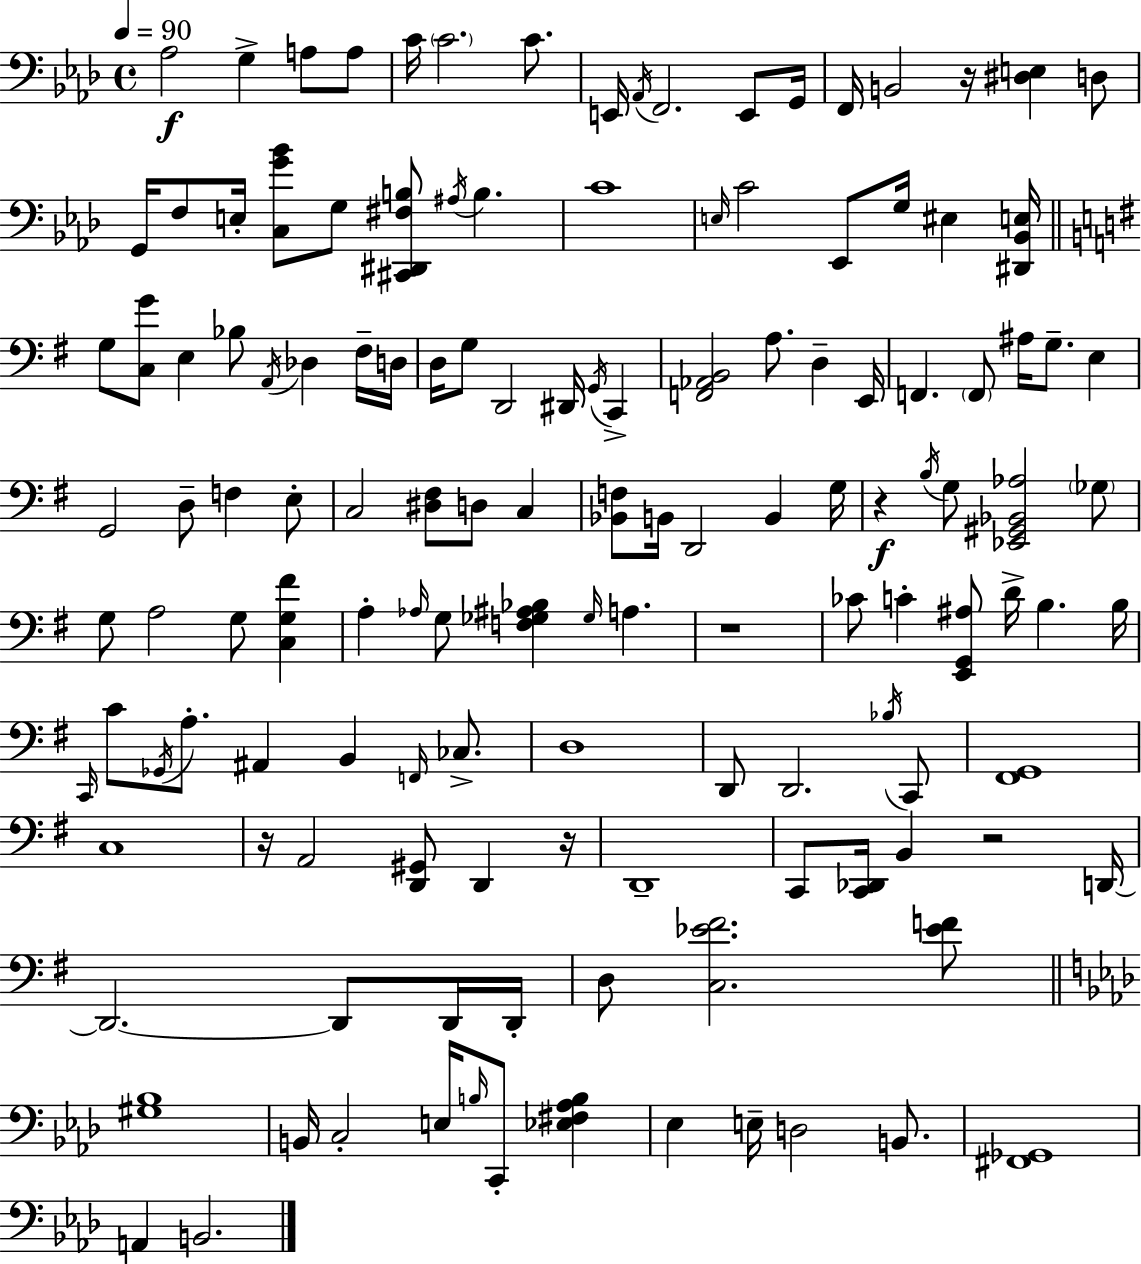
X:1
T:
M:C
L:1/8
Q:1/4=90
K:Ab clef=bass
!f!A,4 !accent!G,2 =A, =A, | C/2 C6 C3/2 | =E,,/2 {/A,,/2} F,,6 =E,, G,,/2 | F,,/2 =B,,4 z/2 [^D,=E,]2 =D, |
G,,/2 F, .=E,/2 [C,GB] G, [^C,,^D,,^F,=B,] {/^A,/2} =B,3 | C8 | {=E,/2} C4 _E,, G,/2 ^E,2 [^D,,B,,=E,]/2 ||
K:G clef=bass
G, [C,G] E,2 _B, {/A,,/2} _D,2 !tenuto!F,/2 =D,/2 | D,/2 G, D,,4 ^D,,/2 {/G,,/2} !accent!C,,2 | [=F,,_A,,B,,]4 =A,3/2 !tenuto!D,2 E,,/2 | =F,,3 =F,, ^A,/2 !tenuto!G,3/2 E,2 |
G,,4 !tenuto!D, =F,2 .E, | C,4 [^D,F,] =D, C,2 | [_B,,=F,] =B,,/2 D,,4 =B,,2 G,/2 | !f!z2 {/B,/2} G, [_E,,^G,,_B,,_A,]4 _G, |
G, A,4 G, [C,G,F]2 | .A,2 {_A,/2} G, [=F,_G,^A,_B,]2 {_G,/2} =A,3 | z8 | _C .=C2 [E,,G,,^A,] !accent!D/2 B,3 B,/2 |
{C,,/2} C {/_G,,/2} .A,3/2 ^A,,2 B,,2 {=F,,/2} !accent!_C,3/2 | D,8 | D,, D,,6 {/_B,/2} C,, | [F,,G,,]8 |
C,8 | z/2 A,,4 [D,,^G,,] D,,2 z/2 | !tenuto!D,,8 | C,, [C,,_D,,]/2 B,,2 z4 =D,,/2- |
D,,6- D,, D,,/2 .D,,/2 | D, [C,_EF]6 [_E=F] ||
K:Ab clef=bass
[^G,B,]8 | =B,,/2 .C,4 =E,/2 {=B,/2} .C,, [_E,^F,A,=B,]2 | E,2 !tenuto!=E,/2 =D,4 =B,,3/2 | [^F,,_G,,]8 |
=A,,2 =B,,6 |]